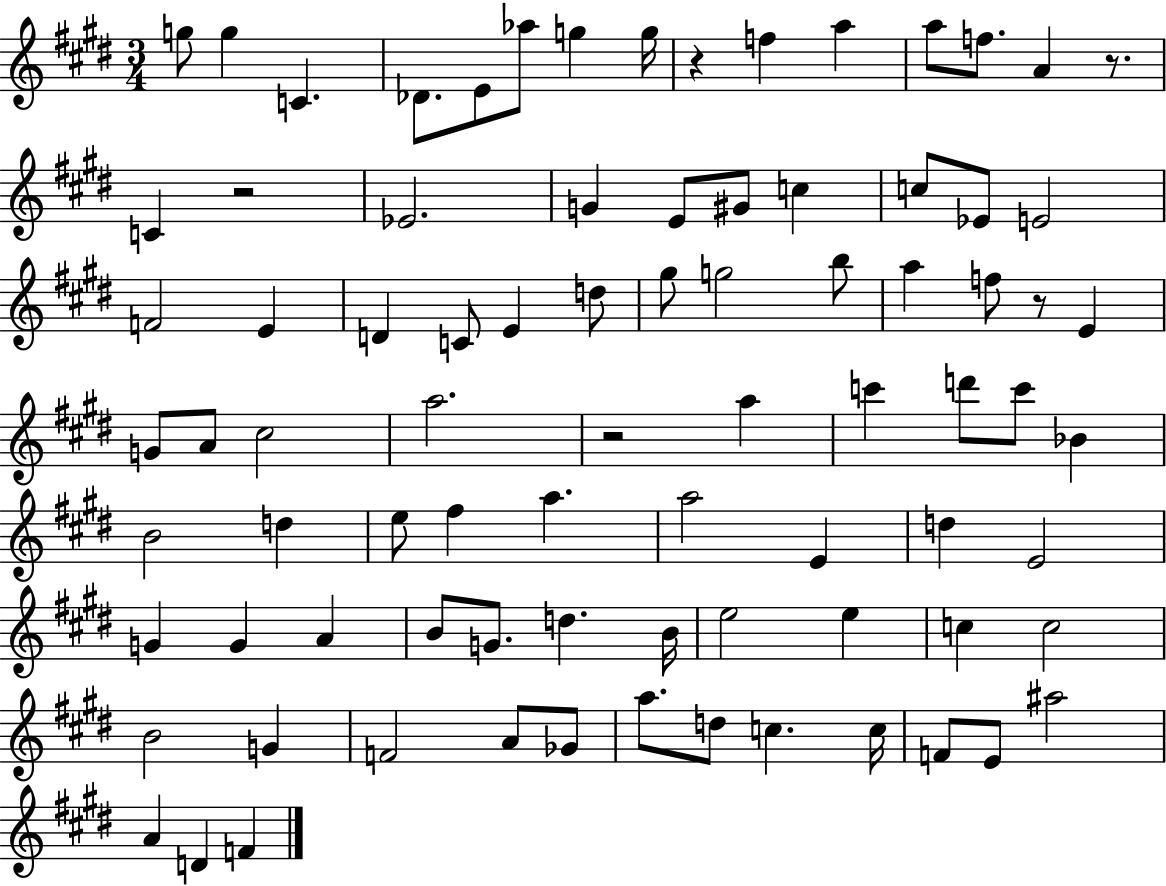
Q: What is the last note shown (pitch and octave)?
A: F4